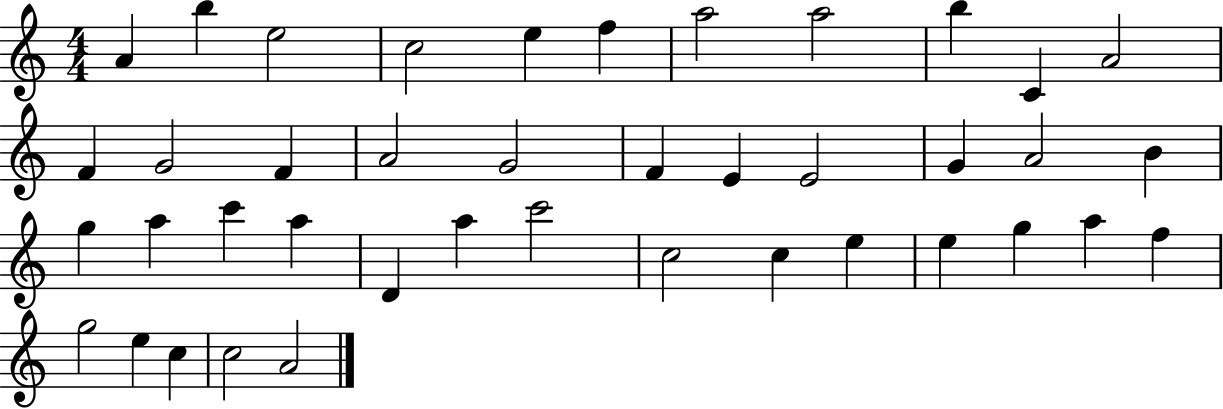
A4/q B5/q E5/h C5/h E5/q F5/q A5/h A5/h B5/q C4/q A4/h F4/q G4/h F4/q A4/h G4/h F4/q E4/q E4/h G4/q A4/h B4/q G5/q A5/q C6/q A5/q D4/q A5/q C6/h C5/h C5/q E5/q E5/q G5/q A5/q F5/q G5/h E5/q C5/q C5/h A4/h